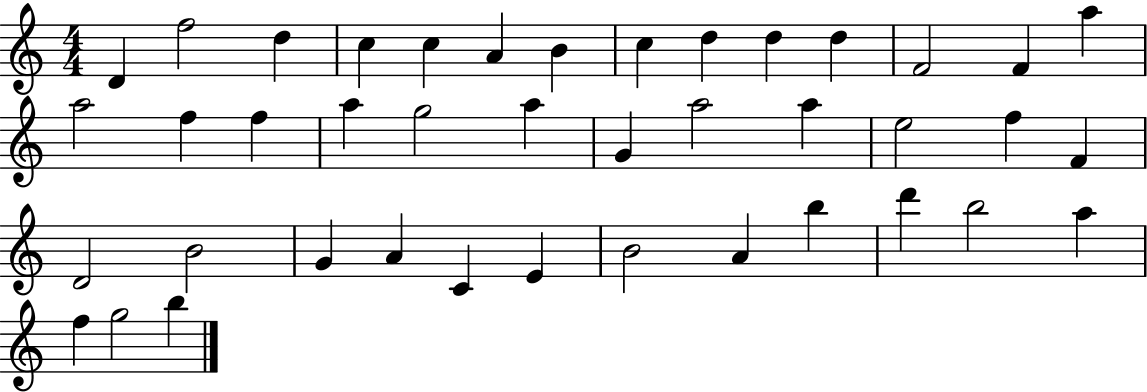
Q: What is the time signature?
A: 4/4